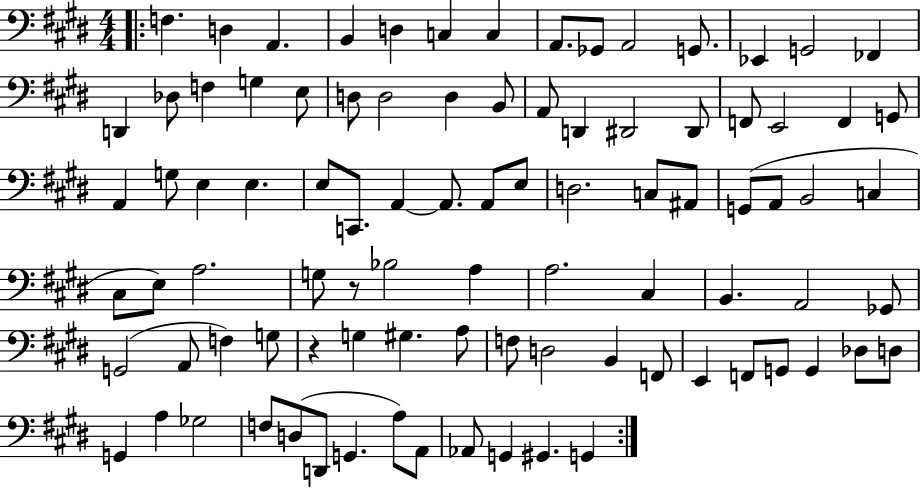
F3/q. D3/q A2/q. B2/q D3/q C3/q C3/q A2/e. Gb2/e A2/h G2/e. Eb2/q G2/h Fb2/q D2/q Db3/e F3/q G3/q E3/e D3/e D3/h D3/q B2/e A2/e D2/q D#2/h D#2/e F2/e E2/h F2/q G2/e A2/q G3/e E3/q E3/q. E3/e C2/e. A2/q A2/e. A2/e E3/e D3/h. C3/e A#2/e G2/e A2/e B2/h C3/q C#3/e E3/e A3/h. G3/e R/e Bb3/h A3/q A3/h. C#3/q B2/q. A2/h Gb2/e G2/h A2/e F3/q G3/e R/q G3/q G#3/q. A3/e F3/e D3/h B2/q F2/e E2/q F2/e G2/e G2/q Db3/e D3/e G2/q A3/q Gb3/h F3/e D3/e D2/e G2/q. A3/e A2/e Ab2/e G2/q G#2/q. G2/q